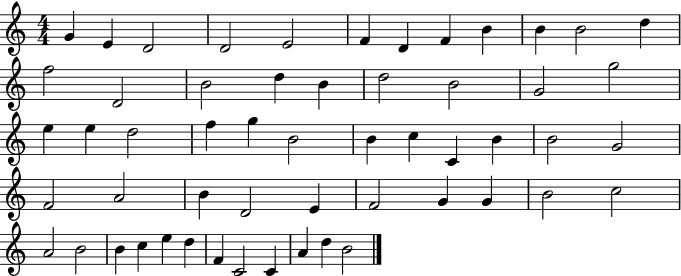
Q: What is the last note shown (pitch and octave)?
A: B4